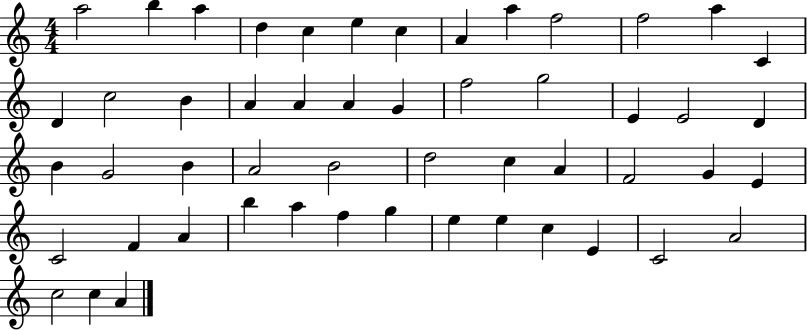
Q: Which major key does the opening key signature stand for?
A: C major